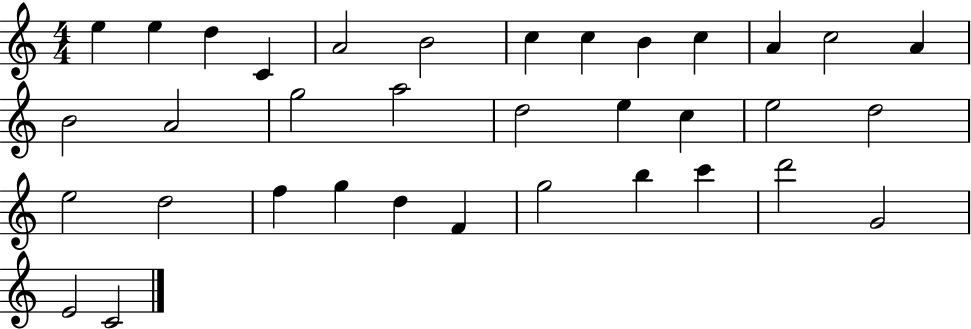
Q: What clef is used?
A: treble